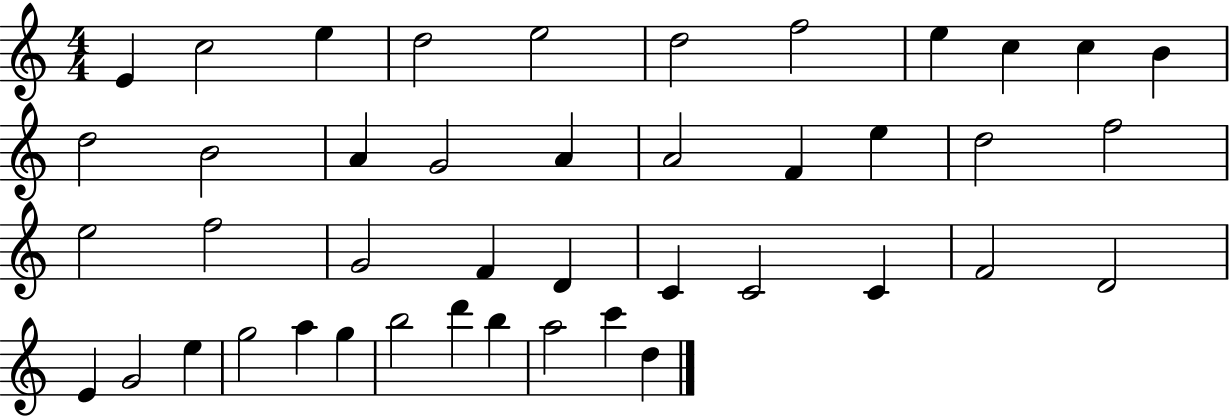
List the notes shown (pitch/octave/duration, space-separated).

E4/q C5/h E5/q D5/h E5/h D5/h F5/h E5/q C5/q C5/q B4/q D5/h B4/h A4/q G4/h A4/q A4/h F4/q E5/q D5/h F5/h E5/h F5/h G4/h F4/q D4/q C4/q C4/h C4/q F4/h D4/h E4/q G4/h E5/q G5/h A5/q G5/q B5/h D6/q B5/q A5/h C6/q D5/q